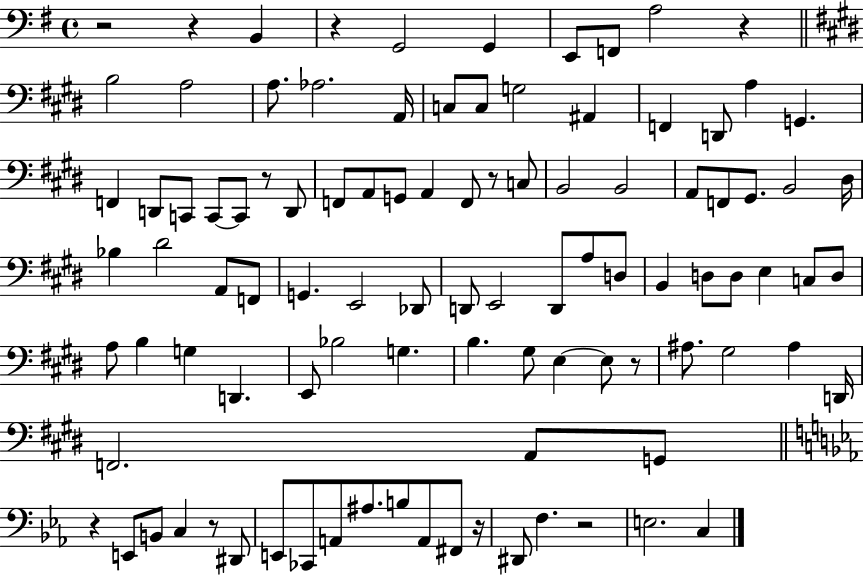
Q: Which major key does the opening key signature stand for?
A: G major